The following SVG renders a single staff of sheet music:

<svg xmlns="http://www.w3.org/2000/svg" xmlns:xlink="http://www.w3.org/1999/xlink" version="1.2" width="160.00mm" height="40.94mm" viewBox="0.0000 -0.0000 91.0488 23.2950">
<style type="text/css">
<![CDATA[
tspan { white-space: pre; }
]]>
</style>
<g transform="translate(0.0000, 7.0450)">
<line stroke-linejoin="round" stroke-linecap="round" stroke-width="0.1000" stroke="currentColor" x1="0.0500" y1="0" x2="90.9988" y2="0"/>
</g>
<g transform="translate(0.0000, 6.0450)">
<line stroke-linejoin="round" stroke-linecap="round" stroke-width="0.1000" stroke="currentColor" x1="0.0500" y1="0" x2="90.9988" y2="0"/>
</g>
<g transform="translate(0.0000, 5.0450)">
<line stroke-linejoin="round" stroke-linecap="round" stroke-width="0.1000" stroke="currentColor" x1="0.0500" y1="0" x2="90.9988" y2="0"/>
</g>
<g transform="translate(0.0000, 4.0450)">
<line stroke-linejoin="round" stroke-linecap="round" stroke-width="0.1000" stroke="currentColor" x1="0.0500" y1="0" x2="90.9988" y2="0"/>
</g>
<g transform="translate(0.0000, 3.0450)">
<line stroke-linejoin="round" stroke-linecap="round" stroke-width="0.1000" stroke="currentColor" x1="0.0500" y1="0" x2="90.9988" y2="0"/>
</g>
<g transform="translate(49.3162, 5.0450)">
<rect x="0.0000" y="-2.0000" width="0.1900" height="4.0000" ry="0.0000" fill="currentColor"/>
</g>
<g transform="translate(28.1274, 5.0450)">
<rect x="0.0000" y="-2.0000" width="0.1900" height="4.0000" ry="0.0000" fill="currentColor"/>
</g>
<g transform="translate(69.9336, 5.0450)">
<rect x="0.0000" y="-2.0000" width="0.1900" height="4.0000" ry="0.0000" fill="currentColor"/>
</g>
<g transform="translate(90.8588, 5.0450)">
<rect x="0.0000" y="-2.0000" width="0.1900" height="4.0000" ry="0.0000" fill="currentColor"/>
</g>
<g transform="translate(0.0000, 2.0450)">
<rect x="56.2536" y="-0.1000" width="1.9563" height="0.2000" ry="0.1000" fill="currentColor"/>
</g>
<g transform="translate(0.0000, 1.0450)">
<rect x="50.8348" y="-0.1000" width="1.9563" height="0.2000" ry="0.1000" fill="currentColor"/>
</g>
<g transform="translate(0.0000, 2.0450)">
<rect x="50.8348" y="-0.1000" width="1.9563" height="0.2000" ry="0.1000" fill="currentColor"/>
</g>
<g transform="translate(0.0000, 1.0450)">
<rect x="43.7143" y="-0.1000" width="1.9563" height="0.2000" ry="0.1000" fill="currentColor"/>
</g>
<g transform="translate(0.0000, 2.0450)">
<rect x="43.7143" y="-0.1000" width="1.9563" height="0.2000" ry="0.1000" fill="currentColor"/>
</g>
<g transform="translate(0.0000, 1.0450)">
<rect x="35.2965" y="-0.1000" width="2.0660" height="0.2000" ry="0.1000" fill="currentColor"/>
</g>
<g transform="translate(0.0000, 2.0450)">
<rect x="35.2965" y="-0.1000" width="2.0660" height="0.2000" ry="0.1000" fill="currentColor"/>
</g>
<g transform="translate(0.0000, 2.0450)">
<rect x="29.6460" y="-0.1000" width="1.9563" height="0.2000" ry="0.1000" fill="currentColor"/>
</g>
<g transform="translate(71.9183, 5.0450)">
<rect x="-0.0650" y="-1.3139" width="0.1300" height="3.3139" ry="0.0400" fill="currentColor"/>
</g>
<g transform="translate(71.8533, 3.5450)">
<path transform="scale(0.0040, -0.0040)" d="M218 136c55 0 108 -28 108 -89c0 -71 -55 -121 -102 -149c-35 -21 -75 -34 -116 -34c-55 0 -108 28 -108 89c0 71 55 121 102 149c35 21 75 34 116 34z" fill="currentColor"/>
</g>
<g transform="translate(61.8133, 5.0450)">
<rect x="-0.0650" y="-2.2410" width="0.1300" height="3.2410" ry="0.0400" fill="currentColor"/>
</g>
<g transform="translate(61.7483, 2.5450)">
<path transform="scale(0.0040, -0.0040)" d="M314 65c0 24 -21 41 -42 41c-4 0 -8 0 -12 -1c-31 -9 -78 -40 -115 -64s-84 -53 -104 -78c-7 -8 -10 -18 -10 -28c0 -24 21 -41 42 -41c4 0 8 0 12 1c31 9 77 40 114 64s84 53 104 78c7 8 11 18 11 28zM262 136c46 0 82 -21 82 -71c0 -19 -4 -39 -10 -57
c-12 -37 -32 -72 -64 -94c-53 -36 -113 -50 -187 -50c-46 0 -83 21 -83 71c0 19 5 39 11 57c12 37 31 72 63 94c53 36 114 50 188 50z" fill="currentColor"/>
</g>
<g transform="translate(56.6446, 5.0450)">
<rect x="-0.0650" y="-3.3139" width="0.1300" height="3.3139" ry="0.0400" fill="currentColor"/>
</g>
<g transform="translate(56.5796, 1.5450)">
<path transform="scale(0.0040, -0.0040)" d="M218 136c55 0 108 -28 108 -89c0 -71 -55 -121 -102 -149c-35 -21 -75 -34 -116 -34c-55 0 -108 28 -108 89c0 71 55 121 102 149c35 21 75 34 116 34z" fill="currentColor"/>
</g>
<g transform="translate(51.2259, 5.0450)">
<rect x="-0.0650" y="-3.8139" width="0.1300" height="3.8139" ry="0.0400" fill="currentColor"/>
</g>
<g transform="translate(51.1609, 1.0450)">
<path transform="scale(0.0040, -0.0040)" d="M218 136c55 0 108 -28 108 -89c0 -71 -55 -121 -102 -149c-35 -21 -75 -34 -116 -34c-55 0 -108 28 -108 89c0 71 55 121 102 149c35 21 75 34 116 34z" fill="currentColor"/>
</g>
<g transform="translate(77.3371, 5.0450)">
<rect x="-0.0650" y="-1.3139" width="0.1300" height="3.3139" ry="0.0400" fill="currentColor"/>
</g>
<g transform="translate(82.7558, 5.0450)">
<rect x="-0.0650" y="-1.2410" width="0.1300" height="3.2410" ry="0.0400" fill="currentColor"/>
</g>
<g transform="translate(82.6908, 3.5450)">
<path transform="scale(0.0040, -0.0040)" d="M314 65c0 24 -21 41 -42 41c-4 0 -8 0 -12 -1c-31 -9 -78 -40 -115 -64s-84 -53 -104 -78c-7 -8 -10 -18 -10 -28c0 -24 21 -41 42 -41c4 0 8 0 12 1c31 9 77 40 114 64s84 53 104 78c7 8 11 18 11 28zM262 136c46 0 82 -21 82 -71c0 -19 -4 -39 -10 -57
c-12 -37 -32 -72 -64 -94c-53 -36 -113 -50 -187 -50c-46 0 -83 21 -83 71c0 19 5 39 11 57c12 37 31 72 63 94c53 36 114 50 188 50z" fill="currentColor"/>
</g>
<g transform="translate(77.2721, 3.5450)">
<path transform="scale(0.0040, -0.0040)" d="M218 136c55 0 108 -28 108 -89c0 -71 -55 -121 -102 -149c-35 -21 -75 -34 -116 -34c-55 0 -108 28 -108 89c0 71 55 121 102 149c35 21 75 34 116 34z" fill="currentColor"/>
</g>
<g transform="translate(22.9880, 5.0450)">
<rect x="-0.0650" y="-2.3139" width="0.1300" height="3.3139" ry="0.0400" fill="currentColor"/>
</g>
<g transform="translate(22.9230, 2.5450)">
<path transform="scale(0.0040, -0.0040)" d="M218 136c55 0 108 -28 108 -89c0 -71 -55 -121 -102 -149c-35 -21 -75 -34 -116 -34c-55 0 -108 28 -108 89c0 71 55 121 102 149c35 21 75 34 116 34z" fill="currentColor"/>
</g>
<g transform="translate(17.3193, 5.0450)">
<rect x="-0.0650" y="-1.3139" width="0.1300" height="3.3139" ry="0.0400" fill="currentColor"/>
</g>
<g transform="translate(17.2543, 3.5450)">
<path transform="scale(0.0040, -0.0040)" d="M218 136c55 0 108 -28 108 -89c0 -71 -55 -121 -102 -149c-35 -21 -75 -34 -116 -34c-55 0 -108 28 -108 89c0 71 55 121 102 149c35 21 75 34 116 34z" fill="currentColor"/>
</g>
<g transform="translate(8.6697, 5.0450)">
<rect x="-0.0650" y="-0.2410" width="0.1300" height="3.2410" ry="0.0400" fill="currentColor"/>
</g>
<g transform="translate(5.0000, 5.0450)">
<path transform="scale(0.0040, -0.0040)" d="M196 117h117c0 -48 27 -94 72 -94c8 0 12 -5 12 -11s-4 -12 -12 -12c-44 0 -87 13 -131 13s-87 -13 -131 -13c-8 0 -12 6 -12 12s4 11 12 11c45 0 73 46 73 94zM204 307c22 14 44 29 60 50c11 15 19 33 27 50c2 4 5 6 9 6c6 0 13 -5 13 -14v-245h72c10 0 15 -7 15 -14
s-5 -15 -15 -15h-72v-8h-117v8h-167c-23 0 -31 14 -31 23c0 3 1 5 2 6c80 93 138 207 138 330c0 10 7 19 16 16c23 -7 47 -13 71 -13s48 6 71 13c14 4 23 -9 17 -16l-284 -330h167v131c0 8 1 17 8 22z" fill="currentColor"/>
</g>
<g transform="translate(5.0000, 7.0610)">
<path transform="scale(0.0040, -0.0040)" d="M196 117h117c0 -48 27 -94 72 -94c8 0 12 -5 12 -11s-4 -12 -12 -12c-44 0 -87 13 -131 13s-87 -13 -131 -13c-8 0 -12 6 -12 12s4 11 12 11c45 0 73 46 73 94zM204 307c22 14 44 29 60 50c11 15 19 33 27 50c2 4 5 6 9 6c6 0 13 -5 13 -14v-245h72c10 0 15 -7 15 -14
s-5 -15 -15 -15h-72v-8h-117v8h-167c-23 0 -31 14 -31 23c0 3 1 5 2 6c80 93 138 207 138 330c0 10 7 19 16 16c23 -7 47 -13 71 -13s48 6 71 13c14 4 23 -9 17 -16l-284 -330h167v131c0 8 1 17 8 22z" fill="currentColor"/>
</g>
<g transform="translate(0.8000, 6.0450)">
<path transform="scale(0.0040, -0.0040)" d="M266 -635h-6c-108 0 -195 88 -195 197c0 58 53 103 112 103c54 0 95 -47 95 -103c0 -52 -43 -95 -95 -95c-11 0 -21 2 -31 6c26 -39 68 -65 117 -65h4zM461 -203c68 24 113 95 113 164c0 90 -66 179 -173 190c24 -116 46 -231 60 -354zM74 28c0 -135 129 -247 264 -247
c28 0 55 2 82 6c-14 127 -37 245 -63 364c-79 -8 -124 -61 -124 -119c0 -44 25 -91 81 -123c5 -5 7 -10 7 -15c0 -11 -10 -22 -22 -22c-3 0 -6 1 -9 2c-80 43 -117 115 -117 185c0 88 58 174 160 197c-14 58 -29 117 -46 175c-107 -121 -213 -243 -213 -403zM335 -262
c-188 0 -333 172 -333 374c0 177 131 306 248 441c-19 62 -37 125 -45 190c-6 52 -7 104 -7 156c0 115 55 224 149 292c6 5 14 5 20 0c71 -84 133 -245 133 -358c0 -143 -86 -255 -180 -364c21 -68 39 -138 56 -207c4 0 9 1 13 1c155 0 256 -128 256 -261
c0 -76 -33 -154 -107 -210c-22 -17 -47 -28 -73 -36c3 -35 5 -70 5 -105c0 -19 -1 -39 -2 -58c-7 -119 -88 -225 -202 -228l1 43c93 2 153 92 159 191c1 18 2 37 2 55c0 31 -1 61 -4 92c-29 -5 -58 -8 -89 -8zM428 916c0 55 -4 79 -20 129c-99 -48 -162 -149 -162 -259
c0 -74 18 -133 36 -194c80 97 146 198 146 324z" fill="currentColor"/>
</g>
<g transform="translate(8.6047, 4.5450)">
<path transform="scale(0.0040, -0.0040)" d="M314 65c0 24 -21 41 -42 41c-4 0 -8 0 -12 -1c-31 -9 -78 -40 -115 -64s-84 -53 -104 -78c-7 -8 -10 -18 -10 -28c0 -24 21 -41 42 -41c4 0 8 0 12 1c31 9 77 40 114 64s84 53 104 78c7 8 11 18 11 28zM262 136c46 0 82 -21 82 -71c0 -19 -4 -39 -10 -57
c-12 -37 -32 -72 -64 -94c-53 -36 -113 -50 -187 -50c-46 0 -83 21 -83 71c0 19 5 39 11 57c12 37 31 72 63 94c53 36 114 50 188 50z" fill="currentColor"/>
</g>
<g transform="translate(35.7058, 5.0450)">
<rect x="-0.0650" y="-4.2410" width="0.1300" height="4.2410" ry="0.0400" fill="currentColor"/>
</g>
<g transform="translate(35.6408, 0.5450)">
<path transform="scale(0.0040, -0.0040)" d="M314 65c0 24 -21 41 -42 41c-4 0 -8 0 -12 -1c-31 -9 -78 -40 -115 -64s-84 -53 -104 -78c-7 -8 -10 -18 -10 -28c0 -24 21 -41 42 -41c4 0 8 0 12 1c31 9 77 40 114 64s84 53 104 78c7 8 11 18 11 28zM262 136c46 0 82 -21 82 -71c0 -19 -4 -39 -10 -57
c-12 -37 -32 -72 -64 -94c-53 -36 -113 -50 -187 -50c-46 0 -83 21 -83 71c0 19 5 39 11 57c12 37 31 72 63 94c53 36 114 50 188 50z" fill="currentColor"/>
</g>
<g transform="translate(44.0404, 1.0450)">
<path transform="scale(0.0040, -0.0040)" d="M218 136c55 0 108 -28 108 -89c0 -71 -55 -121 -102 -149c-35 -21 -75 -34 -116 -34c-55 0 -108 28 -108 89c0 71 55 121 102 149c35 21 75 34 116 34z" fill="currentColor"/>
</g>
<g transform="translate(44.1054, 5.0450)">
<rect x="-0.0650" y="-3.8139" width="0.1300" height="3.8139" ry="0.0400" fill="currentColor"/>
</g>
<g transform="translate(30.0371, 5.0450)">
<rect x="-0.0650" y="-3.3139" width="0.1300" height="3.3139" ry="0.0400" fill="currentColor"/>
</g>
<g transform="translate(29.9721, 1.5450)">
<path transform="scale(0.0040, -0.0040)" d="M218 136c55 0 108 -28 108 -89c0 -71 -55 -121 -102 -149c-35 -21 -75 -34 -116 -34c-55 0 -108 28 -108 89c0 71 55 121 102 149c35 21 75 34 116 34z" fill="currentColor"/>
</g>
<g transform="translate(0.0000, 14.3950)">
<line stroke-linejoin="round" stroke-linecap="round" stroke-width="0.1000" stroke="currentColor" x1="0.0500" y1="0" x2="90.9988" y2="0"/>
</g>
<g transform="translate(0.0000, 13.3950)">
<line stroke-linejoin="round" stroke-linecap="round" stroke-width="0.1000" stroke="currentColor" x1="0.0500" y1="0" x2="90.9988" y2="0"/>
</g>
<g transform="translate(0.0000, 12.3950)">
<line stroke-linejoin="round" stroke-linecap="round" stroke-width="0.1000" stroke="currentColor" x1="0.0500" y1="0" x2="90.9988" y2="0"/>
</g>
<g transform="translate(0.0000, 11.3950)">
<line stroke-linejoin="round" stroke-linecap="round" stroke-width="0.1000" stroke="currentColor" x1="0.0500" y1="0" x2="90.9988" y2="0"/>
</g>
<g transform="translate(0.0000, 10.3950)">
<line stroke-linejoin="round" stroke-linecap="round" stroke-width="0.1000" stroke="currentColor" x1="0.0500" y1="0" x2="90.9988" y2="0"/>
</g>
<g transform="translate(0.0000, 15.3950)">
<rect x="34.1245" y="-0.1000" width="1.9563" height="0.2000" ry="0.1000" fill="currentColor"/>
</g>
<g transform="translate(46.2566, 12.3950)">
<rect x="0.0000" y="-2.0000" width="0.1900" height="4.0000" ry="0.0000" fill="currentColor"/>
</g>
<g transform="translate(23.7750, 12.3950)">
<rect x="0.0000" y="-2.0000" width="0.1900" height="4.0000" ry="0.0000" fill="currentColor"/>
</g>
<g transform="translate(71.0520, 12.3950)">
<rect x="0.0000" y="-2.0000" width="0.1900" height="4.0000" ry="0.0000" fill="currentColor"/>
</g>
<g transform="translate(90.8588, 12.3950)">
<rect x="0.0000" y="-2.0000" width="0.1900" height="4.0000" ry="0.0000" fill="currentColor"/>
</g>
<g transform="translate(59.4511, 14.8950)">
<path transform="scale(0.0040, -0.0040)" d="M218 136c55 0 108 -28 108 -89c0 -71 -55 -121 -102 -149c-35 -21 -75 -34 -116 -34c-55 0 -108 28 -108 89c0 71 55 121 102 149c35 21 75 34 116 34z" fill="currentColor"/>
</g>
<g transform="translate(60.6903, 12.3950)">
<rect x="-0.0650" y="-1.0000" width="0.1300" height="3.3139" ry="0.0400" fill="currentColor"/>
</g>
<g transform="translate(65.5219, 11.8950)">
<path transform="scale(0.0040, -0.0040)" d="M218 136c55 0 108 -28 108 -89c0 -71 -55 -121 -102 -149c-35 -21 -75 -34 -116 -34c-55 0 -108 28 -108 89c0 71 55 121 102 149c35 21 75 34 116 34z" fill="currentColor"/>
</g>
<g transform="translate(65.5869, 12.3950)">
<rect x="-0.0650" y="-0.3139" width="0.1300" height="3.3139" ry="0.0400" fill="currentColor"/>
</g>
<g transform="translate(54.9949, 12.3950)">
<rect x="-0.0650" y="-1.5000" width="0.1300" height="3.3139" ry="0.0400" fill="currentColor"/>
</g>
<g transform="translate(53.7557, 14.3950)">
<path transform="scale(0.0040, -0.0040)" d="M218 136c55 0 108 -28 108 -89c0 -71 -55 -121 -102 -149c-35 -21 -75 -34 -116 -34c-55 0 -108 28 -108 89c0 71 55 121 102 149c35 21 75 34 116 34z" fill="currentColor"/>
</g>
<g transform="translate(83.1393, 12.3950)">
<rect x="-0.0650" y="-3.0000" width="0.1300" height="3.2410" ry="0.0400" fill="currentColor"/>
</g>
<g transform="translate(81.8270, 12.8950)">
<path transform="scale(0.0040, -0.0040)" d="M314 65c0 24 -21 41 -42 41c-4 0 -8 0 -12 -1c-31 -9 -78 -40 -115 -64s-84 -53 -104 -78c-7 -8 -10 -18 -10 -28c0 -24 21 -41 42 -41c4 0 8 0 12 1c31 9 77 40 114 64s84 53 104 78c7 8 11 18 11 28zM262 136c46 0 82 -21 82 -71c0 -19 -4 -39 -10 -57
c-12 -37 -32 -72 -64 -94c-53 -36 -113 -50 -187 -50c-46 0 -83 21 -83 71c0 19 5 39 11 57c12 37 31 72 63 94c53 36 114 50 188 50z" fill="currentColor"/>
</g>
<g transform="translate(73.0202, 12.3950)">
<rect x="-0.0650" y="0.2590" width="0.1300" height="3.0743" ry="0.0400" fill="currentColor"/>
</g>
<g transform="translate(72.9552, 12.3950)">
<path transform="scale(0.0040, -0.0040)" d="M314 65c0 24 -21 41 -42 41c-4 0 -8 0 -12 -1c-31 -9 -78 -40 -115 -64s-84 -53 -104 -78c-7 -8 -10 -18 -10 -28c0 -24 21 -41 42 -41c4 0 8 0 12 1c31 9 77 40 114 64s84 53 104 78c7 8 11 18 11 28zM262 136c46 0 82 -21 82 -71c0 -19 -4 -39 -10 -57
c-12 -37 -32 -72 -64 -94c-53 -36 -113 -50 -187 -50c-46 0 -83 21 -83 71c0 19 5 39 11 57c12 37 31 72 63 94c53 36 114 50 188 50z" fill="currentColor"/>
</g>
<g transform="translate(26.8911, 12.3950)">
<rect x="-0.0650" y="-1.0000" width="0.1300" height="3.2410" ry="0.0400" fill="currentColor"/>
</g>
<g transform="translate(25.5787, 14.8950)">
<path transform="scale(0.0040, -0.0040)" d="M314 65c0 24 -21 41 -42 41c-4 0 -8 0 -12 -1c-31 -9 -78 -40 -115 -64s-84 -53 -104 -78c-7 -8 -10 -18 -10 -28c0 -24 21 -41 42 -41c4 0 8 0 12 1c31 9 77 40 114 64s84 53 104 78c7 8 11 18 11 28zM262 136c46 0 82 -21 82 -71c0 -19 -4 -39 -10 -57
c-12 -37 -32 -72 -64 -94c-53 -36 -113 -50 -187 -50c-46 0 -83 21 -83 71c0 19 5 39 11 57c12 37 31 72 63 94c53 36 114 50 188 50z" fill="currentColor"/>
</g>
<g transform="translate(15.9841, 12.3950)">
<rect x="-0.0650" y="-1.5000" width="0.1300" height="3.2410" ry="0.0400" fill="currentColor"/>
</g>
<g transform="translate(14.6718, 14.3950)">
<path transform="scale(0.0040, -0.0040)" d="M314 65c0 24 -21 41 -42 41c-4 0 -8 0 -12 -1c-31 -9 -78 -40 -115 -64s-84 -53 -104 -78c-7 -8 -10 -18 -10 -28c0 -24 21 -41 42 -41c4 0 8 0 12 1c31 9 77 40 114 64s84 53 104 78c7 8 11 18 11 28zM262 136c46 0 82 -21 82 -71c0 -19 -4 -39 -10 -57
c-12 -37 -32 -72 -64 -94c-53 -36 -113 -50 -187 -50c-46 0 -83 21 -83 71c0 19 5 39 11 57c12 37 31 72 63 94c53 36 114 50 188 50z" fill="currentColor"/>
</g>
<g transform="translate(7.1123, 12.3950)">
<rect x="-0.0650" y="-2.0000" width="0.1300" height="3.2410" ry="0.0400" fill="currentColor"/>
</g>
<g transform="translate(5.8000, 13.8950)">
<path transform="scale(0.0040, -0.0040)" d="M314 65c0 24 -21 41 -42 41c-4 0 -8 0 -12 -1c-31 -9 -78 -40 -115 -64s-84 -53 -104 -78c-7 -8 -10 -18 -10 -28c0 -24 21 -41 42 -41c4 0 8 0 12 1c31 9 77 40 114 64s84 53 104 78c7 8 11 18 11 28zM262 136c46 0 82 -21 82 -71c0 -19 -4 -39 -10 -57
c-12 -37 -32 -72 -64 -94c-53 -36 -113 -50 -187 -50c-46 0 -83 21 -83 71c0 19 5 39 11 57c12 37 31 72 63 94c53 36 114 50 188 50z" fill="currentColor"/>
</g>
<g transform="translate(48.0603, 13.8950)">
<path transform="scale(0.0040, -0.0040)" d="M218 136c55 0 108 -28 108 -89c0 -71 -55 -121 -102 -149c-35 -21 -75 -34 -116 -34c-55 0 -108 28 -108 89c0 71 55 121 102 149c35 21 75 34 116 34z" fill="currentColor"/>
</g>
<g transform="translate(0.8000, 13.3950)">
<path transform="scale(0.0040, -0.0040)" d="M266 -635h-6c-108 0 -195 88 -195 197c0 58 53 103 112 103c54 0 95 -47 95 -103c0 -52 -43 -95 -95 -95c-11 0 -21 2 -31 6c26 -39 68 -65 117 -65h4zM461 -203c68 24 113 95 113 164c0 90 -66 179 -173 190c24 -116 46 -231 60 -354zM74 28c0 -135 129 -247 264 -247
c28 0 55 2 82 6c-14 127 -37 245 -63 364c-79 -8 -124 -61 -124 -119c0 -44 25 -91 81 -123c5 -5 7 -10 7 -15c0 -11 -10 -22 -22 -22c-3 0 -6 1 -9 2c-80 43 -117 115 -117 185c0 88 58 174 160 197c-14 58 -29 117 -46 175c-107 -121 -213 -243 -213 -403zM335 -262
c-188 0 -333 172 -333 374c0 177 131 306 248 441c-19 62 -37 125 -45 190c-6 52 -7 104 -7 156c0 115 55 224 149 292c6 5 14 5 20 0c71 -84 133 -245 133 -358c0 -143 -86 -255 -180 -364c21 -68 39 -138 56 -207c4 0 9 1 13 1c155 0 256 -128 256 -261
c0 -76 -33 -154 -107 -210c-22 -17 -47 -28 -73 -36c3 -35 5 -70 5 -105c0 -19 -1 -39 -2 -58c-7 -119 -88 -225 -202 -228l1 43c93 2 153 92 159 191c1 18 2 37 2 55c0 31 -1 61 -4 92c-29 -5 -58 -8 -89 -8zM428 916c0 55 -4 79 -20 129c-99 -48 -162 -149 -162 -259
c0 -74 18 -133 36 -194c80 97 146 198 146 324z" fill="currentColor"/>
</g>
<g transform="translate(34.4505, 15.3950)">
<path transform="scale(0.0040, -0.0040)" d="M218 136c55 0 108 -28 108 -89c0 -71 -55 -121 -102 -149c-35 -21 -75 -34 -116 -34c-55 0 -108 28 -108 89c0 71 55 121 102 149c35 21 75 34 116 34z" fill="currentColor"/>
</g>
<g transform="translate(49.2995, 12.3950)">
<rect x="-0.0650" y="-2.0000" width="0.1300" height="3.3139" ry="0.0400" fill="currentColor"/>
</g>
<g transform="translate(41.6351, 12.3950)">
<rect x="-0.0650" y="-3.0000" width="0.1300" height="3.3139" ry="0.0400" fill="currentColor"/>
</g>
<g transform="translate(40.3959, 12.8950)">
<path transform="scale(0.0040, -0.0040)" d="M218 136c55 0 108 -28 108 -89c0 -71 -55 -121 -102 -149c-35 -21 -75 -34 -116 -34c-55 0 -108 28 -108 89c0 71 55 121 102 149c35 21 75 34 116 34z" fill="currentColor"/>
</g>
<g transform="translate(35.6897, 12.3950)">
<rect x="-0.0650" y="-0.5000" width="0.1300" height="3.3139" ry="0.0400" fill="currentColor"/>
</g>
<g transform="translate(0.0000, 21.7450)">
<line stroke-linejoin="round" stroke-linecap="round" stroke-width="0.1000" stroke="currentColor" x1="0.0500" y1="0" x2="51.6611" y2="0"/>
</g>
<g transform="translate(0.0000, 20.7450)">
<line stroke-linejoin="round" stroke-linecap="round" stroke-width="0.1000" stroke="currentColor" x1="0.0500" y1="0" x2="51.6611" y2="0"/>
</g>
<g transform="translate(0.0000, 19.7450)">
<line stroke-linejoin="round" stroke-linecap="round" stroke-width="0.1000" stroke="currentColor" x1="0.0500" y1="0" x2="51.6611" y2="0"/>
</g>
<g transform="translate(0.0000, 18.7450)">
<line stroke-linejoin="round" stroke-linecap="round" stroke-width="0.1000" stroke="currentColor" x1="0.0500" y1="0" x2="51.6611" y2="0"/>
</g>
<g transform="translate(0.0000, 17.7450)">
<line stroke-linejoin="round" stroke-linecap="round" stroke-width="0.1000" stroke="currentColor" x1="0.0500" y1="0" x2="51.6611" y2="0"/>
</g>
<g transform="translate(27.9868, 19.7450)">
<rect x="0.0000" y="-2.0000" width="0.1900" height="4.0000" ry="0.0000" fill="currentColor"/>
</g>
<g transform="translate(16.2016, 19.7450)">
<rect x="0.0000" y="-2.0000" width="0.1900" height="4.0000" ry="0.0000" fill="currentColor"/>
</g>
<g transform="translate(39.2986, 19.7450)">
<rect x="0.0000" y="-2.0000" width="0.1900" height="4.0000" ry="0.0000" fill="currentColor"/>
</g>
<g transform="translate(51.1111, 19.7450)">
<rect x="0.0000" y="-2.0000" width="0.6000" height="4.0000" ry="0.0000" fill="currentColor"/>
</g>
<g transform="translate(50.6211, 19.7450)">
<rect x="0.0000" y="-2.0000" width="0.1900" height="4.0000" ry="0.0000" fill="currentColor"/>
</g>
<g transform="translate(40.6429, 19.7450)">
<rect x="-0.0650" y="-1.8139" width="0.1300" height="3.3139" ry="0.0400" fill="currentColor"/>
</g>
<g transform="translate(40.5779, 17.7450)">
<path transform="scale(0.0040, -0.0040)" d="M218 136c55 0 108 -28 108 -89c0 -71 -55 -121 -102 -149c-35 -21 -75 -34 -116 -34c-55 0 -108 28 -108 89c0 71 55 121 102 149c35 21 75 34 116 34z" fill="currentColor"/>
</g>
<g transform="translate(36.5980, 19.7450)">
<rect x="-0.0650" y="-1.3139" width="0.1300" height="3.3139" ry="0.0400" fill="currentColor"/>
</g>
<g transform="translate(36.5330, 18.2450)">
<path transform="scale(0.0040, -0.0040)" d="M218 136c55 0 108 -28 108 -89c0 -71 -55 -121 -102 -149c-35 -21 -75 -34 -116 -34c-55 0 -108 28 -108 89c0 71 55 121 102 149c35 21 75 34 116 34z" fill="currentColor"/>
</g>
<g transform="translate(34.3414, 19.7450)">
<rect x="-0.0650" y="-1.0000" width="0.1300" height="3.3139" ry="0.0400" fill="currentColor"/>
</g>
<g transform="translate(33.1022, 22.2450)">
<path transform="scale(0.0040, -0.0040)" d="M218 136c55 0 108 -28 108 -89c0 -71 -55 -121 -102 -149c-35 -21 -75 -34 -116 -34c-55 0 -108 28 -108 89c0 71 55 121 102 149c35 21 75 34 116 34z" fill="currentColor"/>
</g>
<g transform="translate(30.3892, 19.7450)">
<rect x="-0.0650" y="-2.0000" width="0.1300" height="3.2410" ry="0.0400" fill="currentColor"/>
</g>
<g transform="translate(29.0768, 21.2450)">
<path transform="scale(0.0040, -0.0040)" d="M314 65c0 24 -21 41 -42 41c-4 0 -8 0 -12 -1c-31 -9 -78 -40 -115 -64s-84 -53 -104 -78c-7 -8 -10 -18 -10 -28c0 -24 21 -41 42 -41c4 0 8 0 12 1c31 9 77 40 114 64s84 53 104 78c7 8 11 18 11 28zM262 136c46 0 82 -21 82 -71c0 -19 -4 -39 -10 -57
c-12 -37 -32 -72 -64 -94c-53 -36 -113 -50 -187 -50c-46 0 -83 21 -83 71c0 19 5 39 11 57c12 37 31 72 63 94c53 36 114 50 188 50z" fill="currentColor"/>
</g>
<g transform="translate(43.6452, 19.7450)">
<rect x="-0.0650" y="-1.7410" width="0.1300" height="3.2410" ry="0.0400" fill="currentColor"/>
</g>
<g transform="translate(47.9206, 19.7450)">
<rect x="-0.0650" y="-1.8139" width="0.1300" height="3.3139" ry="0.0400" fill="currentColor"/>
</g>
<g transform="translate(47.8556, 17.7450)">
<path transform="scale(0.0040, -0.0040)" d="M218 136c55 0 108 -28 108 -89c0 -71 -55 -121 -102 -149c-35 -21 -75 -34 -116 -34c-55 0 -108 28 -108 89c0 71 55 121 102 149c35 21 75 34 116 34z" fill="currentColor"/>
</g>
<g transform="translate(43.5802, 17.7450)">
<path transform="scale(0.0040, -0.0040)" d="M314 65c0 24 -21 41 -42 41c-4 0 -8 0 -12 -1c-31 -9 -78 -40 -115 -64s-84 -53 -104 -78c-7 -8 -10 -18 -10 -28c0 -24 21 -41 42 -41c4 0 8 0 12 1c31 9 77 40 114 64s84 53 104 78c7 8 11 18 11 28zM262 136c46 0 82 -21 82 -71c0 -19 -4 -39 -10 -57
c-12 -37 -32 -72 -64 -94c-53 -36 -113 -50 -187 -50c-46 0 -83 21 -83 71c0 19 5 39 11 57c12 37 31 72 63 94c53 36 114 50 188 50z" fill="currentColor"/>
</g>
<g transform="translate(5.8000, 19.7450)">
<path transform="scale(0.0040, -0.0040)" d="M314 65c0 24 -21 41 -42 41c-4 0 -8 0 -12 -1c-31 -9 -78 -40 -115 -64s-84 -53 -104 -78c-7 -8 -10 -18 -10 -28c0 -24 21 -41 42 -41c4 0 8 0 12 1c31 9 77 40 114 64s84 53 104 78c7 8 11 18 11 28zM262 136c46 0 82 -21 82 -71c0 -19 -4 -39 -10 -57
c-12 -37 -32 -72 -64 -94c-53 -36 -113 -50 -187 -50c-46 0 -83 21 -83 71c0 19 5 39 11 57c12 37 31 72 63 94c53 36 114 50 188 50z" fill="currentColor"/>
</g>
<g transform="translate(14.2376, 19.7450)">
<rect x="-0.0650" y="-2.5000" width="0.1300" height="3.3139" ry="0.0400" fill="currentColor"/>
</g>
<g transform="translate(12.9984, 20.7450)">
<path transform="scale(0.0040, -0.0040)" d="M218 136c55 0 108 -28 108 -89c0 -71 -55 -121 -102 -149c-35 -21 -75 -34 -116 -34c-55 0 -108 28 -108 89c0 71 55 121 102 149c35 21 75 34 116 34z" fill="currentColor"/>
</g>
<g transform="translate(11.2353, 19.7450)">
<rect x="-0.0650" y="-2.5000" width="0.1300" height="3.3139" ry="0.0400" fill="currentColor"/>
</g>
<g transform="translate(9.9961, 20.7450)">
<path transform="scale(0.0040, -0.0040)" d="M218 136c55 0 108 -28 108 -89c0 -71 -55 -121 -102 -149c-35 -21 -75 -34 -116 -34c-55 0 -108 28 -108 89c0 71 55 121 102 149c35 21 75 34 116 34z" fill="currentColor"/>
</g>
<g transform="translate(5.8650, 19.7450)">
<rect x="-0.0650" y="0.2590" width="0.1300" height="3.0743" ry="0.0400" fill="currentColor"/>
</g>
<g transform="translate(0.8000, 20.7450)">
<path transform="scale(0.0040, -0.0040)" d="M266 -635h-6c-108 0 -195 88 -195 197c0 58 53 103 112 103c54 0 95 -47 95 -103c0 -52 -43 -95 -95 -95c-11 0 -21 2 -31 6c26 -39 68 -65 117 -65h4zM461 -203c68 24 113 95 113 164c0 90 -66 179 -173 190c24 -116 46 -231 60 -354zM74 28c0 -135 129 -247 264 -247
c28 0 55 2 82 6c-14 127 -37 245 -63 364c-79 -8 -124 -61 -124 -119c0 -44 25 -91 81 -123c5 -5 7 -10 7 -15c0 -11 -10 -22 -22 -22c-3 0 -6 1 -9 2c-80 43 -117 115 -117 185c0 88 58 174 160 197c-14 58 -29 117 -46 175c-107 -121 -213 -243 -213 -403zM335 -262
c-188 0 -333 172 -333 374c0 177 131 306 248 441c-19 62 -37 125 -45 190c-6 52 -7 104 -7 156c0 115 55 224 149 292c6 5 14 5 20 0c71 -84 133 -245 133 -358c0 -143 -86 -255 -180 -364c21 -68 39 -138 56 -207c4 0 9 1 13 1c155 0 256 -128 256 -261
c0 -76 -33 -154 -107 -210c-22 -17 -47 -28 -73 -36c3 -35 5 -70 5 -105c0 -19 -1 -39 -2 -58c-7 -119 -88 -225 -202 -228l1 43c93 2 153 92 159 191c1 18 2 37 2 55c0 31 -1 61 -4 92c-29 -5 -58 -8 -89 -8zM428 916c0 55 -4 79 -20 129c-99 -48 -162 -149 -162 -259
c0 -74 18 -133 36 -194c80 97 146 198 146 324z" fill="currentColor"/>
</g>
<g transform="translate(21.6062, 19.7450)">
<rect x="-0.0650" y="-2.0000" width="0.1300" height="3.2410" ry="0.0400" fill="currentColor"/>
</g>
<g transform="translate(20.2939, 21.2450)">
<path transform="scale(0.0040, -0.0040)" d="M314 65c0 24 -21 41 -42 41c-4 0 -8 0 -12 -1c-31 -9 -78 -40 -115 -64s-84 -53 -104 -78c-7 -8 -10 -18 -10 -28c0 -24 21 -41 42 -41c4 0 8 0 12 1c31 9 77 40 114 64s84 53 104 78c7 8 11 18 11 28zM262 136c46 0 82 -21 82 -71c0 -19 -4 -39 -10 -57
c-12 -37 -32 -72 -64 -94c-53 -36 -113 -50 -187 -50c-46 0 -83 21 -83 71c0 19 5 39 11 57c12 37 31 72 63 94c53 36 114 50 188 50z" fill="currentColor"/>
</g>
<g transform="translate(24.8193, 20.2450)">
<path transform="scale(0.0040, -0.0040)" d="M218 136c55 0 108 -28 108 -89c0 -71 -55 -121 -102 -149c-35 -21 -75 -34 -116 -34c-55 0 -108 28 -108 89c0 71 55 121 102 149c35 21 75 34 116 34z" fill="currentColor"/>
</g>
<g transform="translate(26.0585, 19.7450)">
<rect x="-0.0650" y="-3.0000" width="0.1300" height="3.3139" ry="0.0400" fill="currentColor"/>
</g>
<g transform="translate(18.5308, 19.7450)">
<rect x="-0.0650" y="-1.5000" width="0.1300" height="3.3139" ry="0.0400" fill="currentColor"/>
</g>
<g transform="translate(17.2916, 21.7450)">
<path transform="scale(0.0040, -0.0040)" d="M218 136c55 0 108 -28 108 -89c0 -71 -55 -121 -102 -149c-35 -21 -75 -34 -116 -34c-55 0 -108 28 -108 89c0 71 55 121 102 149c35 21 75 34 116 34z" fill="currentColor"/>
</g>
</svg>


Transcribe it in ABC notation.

X:1
T:
M:4/4
L:1/8
K:C
c4 e2 g2 | b2 d'4 c'2 | c'2 b2 g4 | e2 e2 e4 |
F4 E4 | D4 C2 A2 | F2 E2 D2 c2 | B4 A4 |
B4 G2 G2 | E2 F4 A2 | F4 D2 e2 | f2 f4 f2 |]